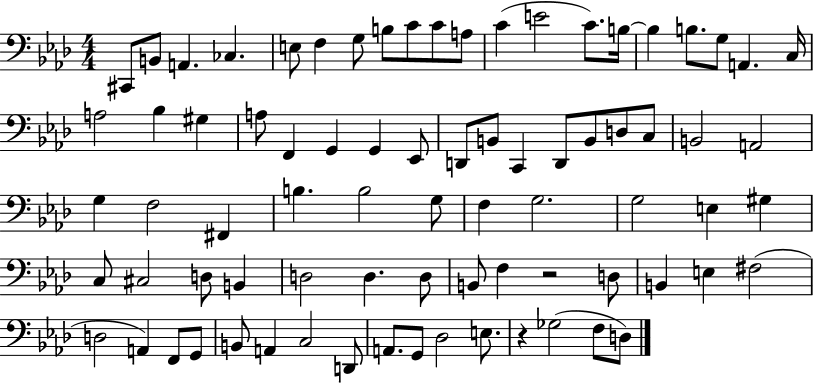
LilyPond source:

{
  \clef bass
  \numericTimeSignature
  \time 4/4
  \key aes \major
  cis,8 b,8 a,4. ces4. | e8 f4 g8 b8 c'8 c'8 a8 | c'4( e'2 c'8.) b16~ | b4 b8. g8 a,4. c16 | \break a2 bes4 gis4 | a8 f,4 g,4 g,4 ees,8 | d,8 b,8 c,4 d,8 b,8 d8 c8 | b,2 a,2 | \break g4 f2 fis,4 | b4. b2 g8 | f4 g2. | g2 e4 gis4 | \break c8 cis2 d8 b,4 | d2 d4. d8 | b,8 f4 r2 d8 | b,4 e4 fis2( | \break d2 a,4) f,8 g,8 | b,8 a,4 c2 d,8 | a,8. g,8 des2 e8. | r4 ges2( f8 d8) | \break \bar "|."
}